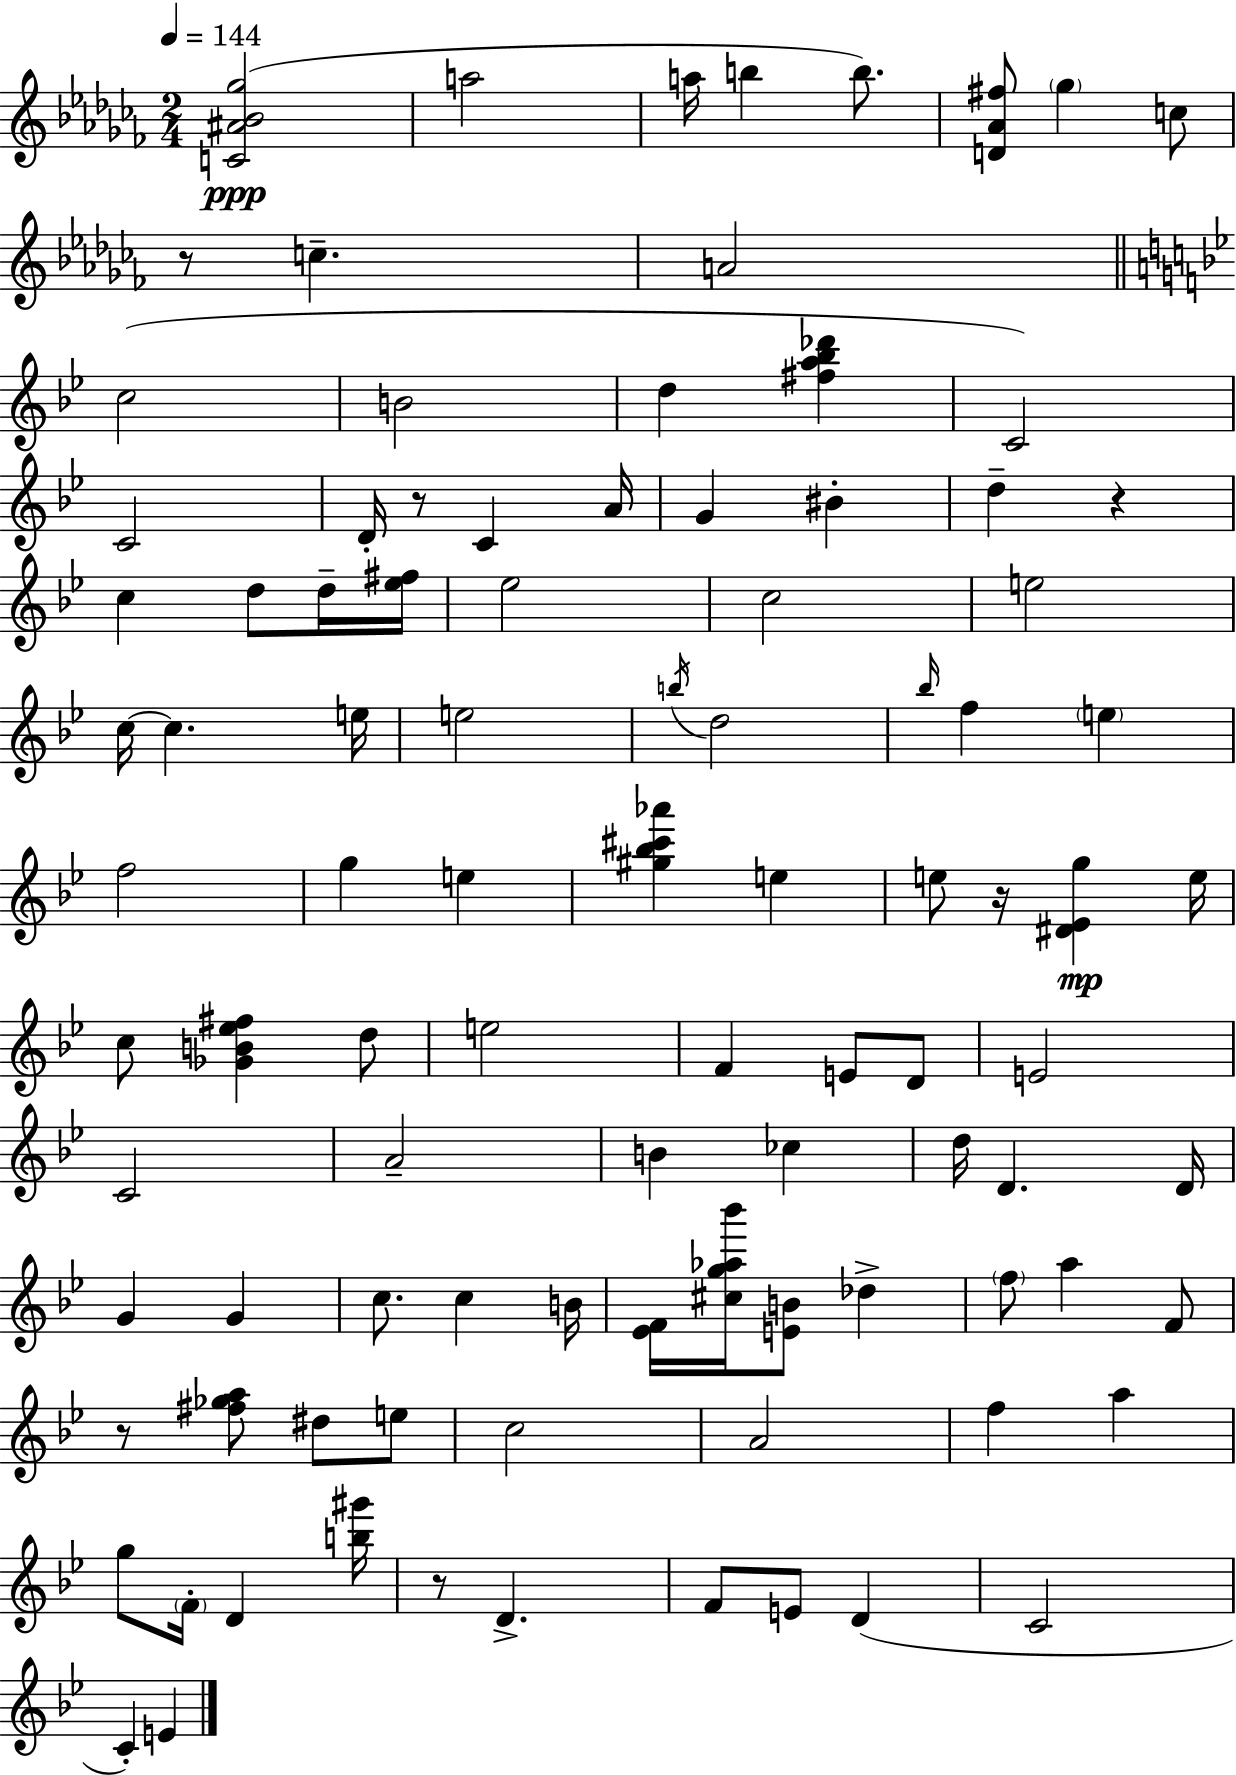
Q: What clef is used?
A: treble